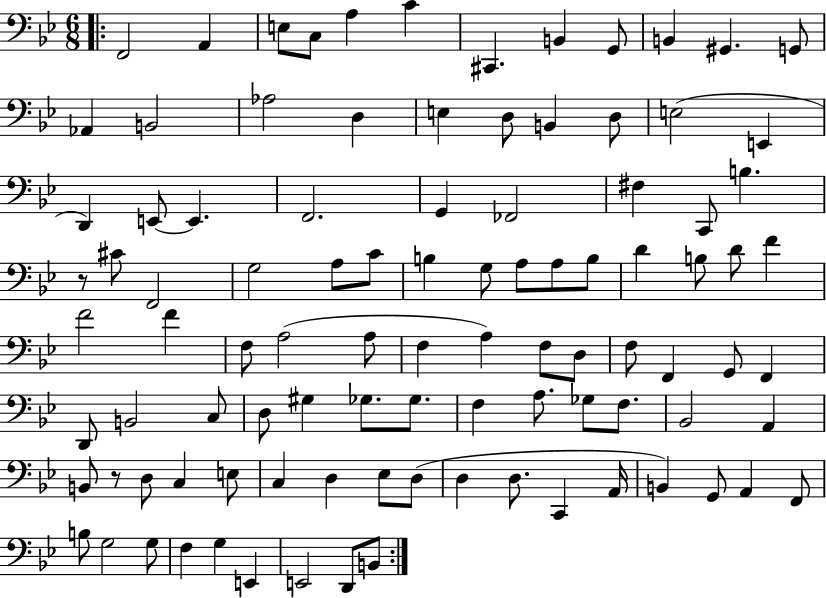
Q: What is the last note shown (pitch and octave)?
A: B2